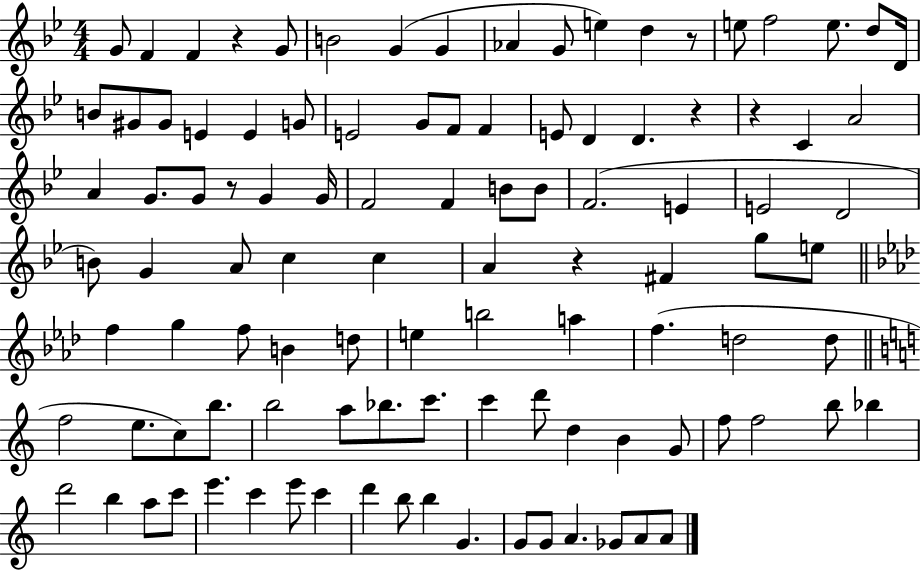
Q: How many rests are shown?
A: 6